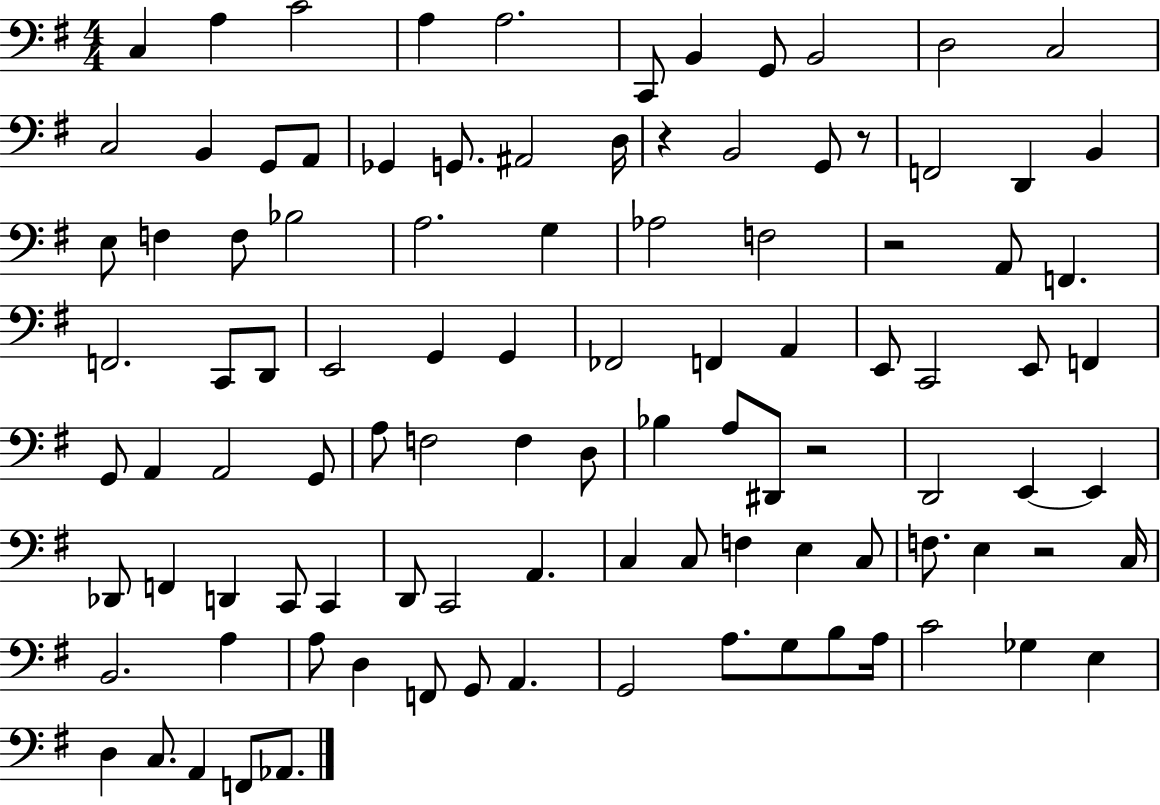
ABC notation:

X:1
T:
M:4/4
L:1/8
K:G clef=bass
C,2 A,2 C4 | A,2 A,6 | C,, B,,2 G,, B,,4 | D,4 C,4 |
C,4 B,,2 G,, A,, | _G,,2 =G,,3/2 ^A,,4 D,/2 | z2 B,,4 G,, z | =F,,4 D,,2 B,,2 |
E, =F,2 =F, _B,4 | A,6 G,2 | _A,4 =F,4 | z4 A,, =F,,3 |
=F,,6 C,, D,, | E,,4 G,,2 G,,2 | _F,,4 =F,,2 A,,2 | E,, C,,4 E,, =F,,2 |
G,, A,,2 A,,4 G,, | A, =F,4 =F,2 D, | _B,2 A, ^D,, z4 | D,,4 E,,2- E,,2 |
_D,, =F,,2 =D,,2 C,, C,,2 | D,, C,,4 A,,3 | C,2 C, =F,2 E,2 C, | =F,3/2 E,2 z4 C,/2 |
B,,6 A,2 | A, D,2 =F,, G,, A,,3 | G,,4 A,3/2 G, B, A,/2 | C4 _G,2 E,2 |
D,2 C,3/2 A,,2 =F,, _A,,3/2 |]